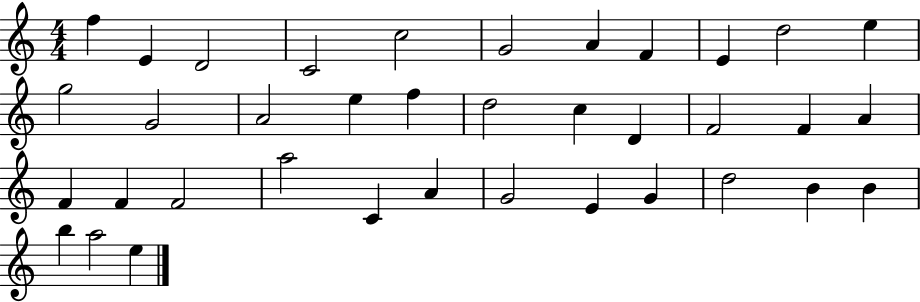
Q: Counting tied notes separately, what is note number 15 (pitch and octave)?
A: E5